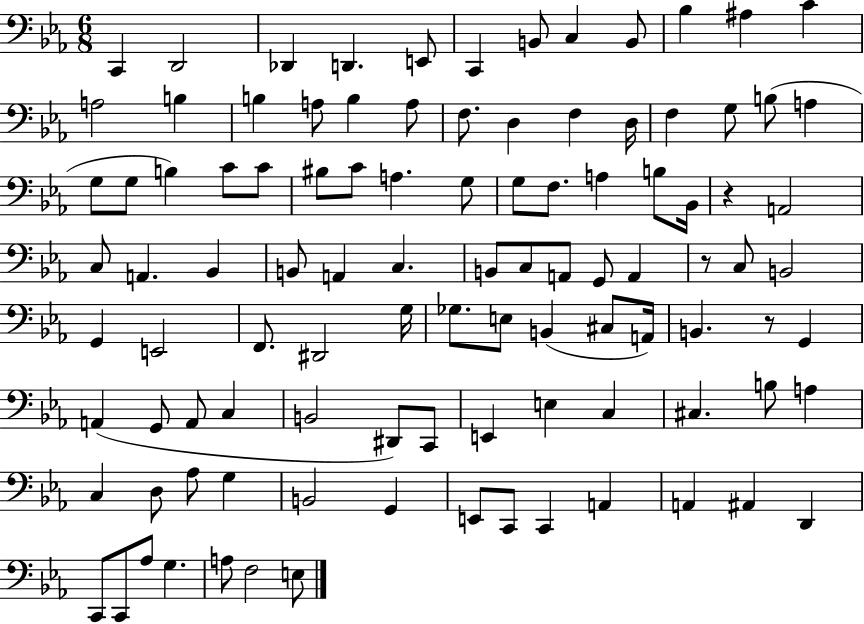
{
  \clef bass
  \numericTimeSignature
  \time 6/8
  \key ees \major
  c,4 d,2 | des,4 d,4. e,8 | c,4 b,8 c4 b,8 | bes4 ais4 c'4 | \break a2 b4 | b4 a8 b4 a8 | f8. d4 f4 d16 | f4 g8 b8( a4 | \break g8 g8 b4) c'8 c'8 | bis8 c'8 a4. g8 | g8 f8. a4 b8 bes,16 | r4 a,2 | \break c8 a,4. bes,4 | b,8 a,4 c4. | b,8 c8 a,8 g,8 a,4 | r8 c8 b,2 | \break g,4 e,2 | f,8. dis,2 g16 | ges8. e8 b,4( cis8 a,16) | b,4. r8 g,4 | \break a,4( g,8 a,8 c4 | b,2 dis,8) c,8 | e,4 e4 c4 | cis4. b8 a4 | \break c4 d8 aes8 g4 | b,2 g,4 | e,8 c,8 c,4 a,4 | a,4 ais,4 d,4 | \break c,8 c,8 aes8 g4. | a8 f2 e8 | \bar "|."
}